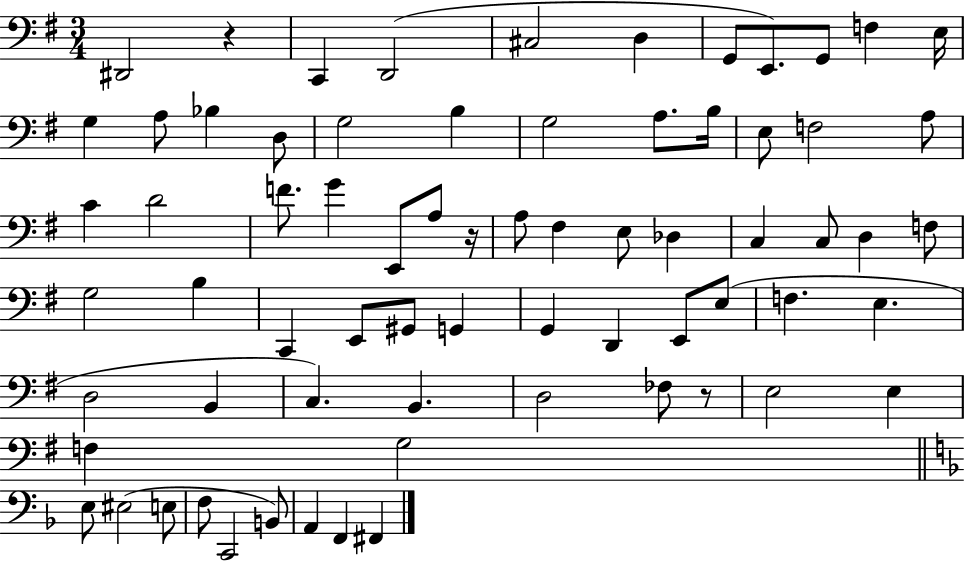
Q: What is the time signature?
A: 3/4